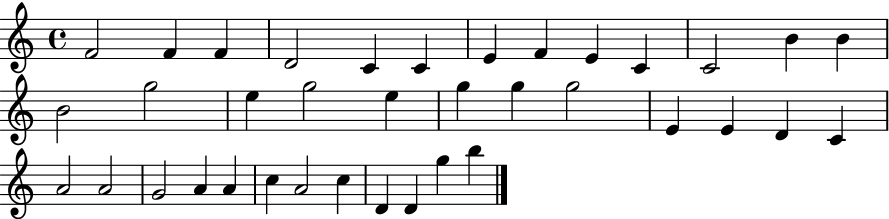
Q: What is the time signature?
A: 4/4